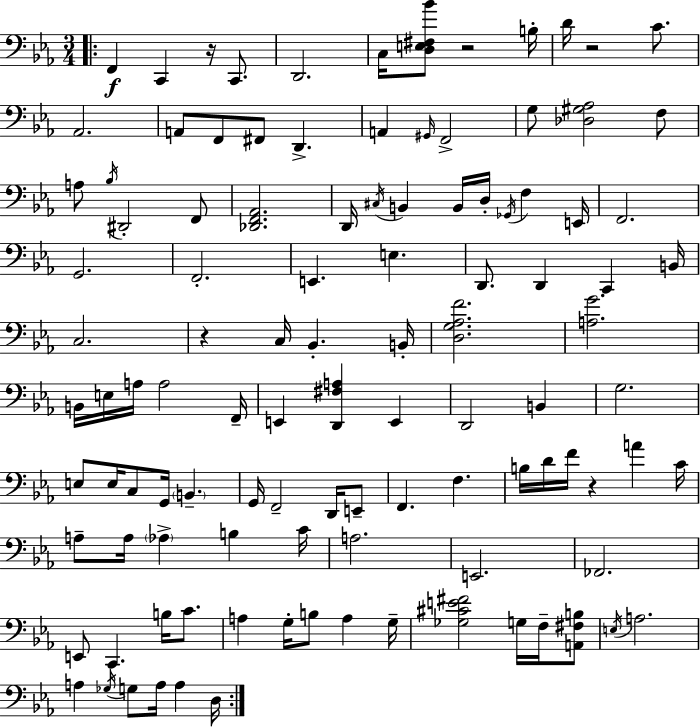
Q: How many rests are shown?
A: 5